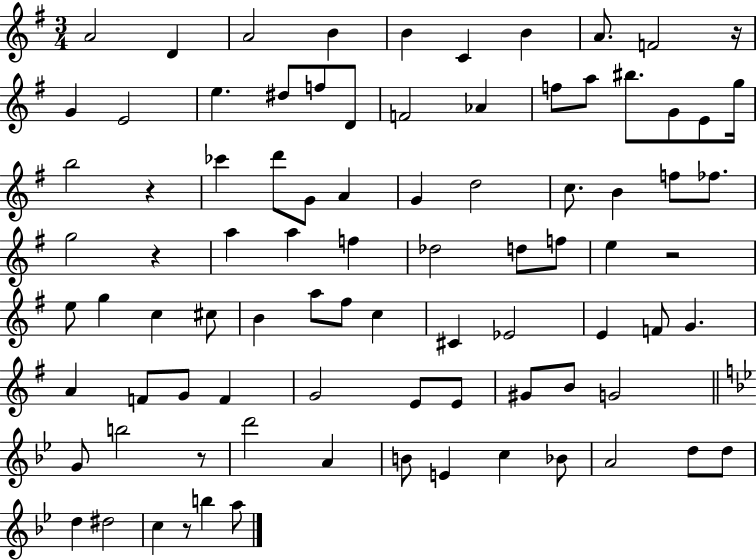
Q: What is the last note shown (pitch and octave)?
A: A5